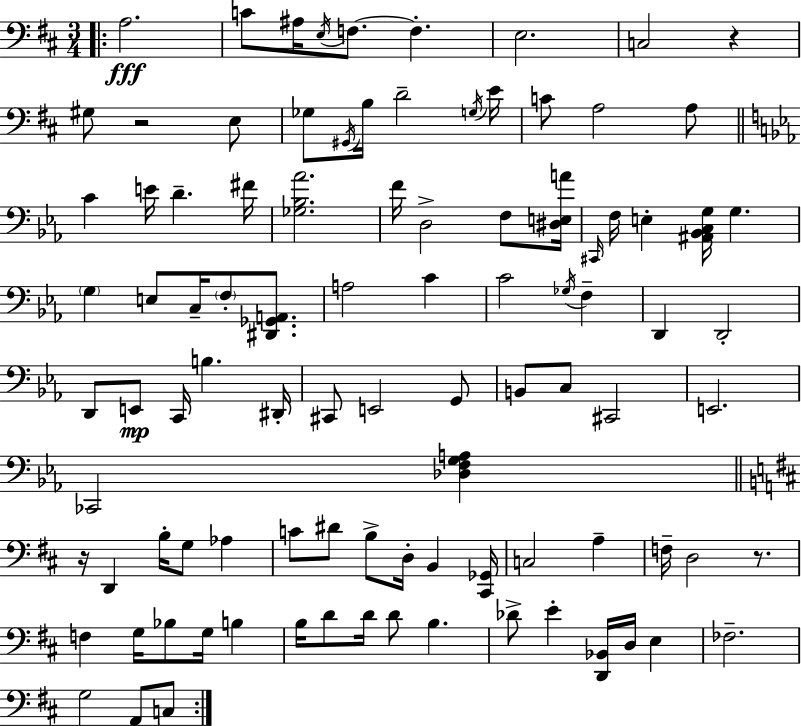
{
  \clef bass
  \numericTimeSignature
  \time 3/4
  \key d \major
  \repeat volta 2 { \bar ".|:" a2.\fff | c'8 ais16 \acciaccatura { e16 } f8.~ f4.-. | e2. | c2 r4 | \break gis8 r2 e8 | ges8 \acciaccatura { gis,16 } b16 d'2-- \acciaccatura { g16 } e'16 | c'8 a2 a8 | \bar "||" \break \key c \minor c'4 e'16 d'4.-- fis'16 | <ges bes aes'>2. | f'16 d2-> f8 <dis e a'>16 | \grace { cis,16 } f16 e4-. <ais, bes, c g>16 g4. | \break \parenthesize g4 e8 c16-- \parenthesize f8-. <dis, ges, a,>8. | a2 c'4 | c'2 \acciaccatura { ges16 } f4-- | d,4 d,2-. | \break d,8 e,8\mp c,16 b4. dis,16-. | cis,8 e,2 g,8 | b,8 c8 cis,2 | e,2. | \break ces,2 <des f g a>4 | \bar "||" \break \key d \major r16 d,4 b16-. g8 aes4 | c'8 dis'8 b8-> d16-. b,4 <cis, ges,>16 | c2 a4-- | f16-- d2 r8. | \break f4 g16 bes8 g16 b4 | b16 d'8 d'16 d'8 b4. | des'8-> e'4-. <d, bes,>16 d16 e4 | fes2.-- | \break g2 a,8 c8 | }
}